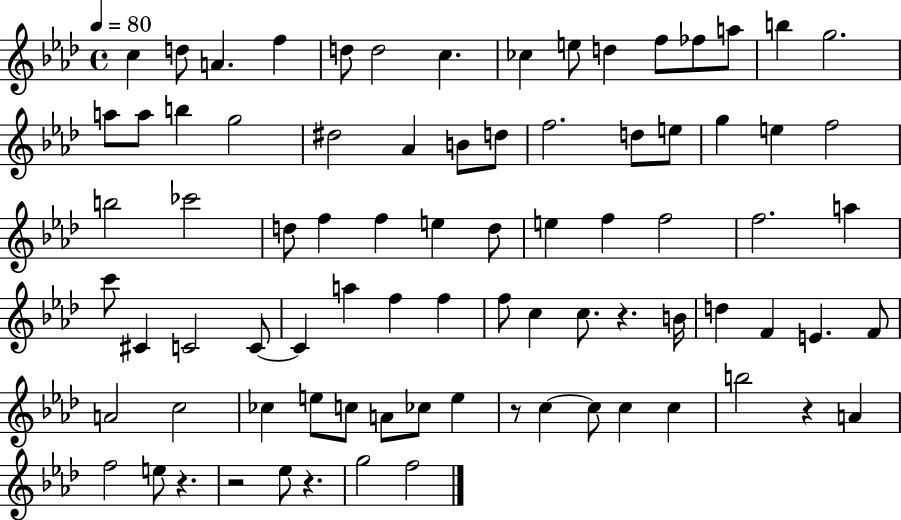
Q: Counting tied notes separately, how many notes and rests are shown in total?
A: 82